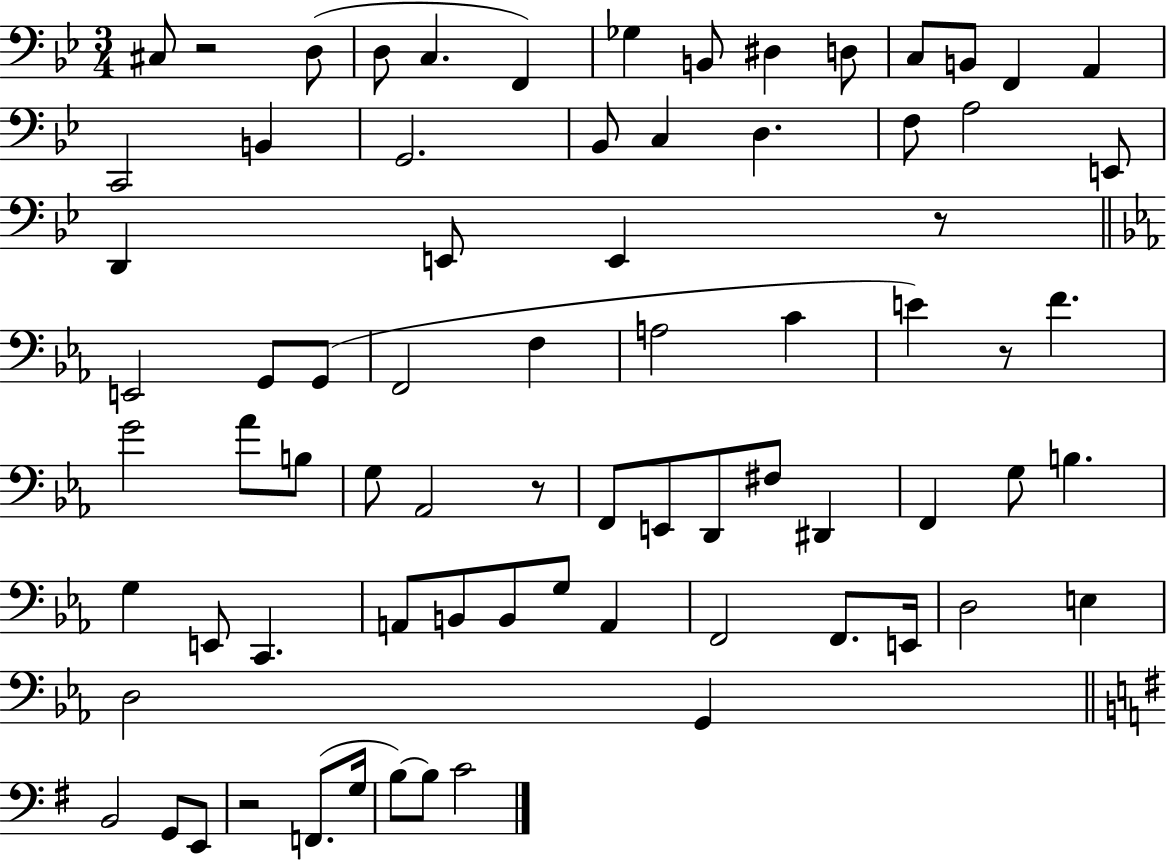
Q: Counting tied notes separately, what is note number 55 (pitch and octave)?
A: A2